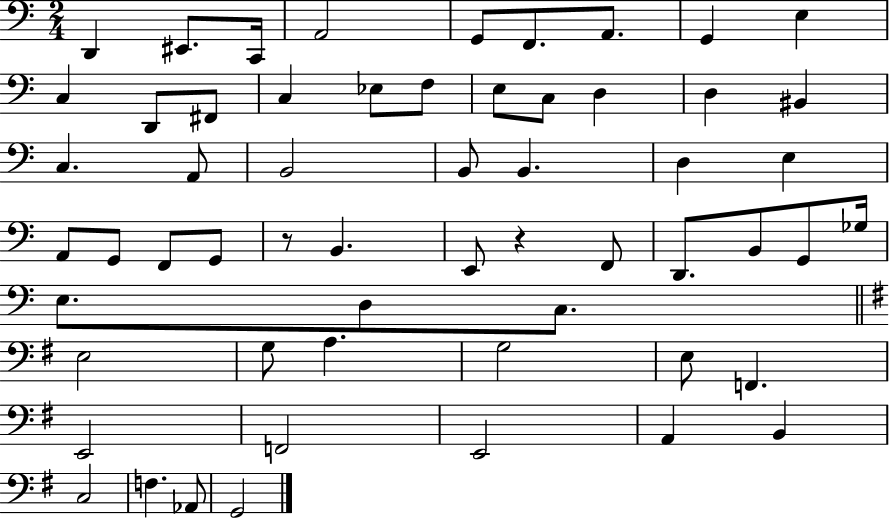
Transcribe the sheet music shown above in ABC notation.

X:1
T:
M:2/4
L:1/8
K:C clef=bass
D,,2 ^E,,3/2 C,,/2 | A,,4 | G,, F,,3/2 A,,3/2 | G,,2 E,2 |
C,2 D,, ^F,, | C,2 _E, F, | E, C, D,2 | D,2 ^B,,2 |
C,3 A,, | B,,4 | B,, B,,3 | D,2 E,2 |
A,, G,, F,, G,, | z B,,3 | E,, z2 F,, | D,,3/2 B,, G,, _G,/2 |
E,3/2 D, C,3/2 ||
K:G clef=bass
E,4 | G, A,3 | G,4 | E, =F,,3 |
E,,4 | =F,,4 | E,,4 | A,,2 B,,2 |
C,4 | =F,3 _A,, | G,,4 |]